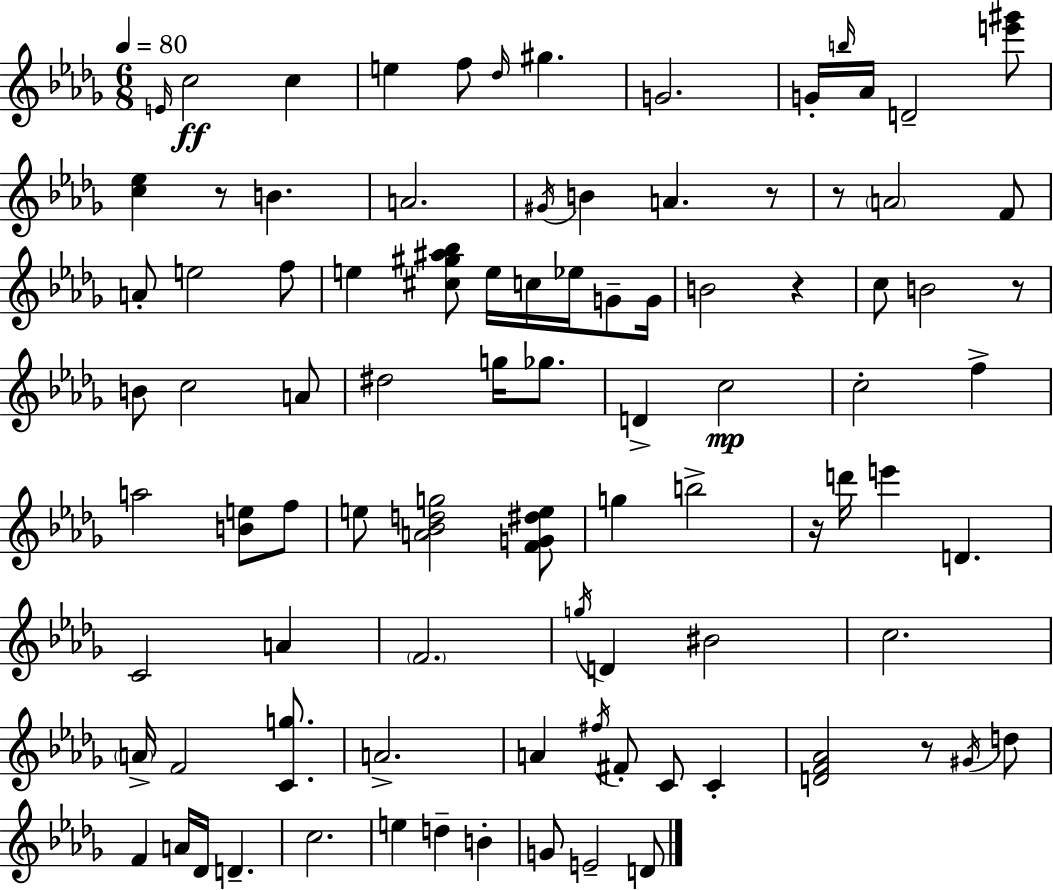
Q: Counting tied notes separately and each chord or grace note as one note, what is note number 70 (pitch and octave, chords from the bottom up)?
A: C4